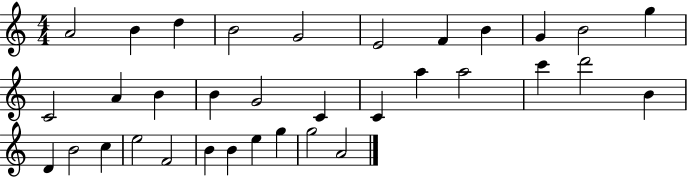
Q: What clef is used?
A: treble